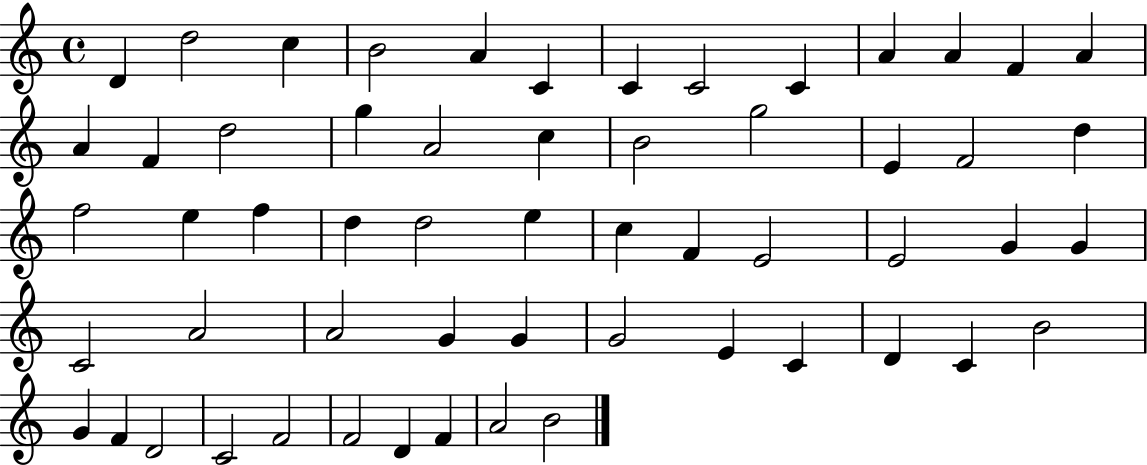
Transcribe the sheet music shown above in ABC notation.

X:1
T:
M:C
L:1/8
K:C
D2 d4 c2 | B4 A2 C2 | C2 C4 C2 | A2 A2 F2 A2 |
A2 F2 d4 | g2 A4 c2 | B4 g4 | E2 F4 d2 |
f4 e2 f2 | d2 d4 e2 | c2 F2 E4 | E4 G2 G2 |
C4 A4 | A4 G2 G2 | G4 E2 C2 | D2 C2 B4 |
G2 F2 D4 | C4 F4 | F4 D2 F2 | A4 B4 |]